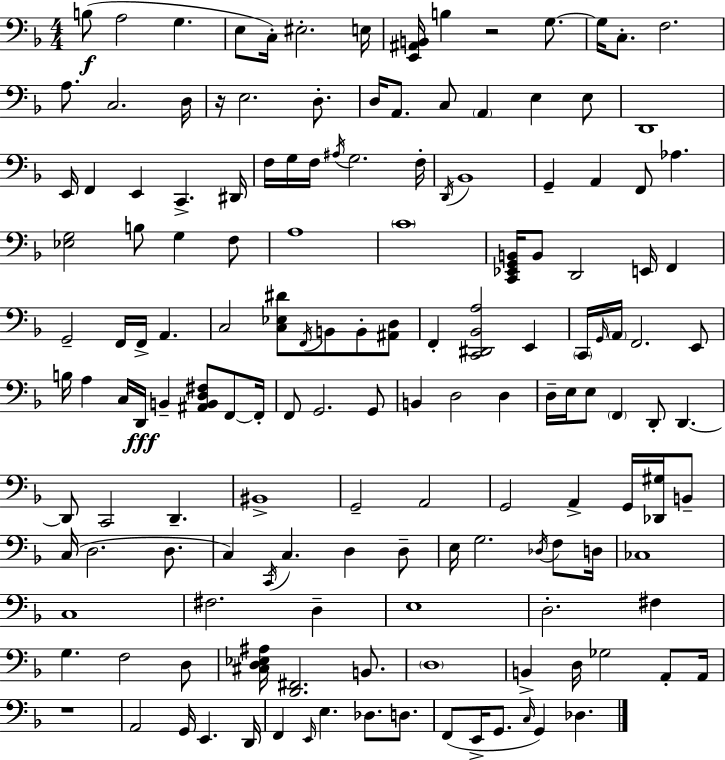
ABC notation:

X:1
T:
M:4/4
L:1/8
K:Dm clef=bass
(!f!=B, A,4 G,3 | E, .C,/2) .^E,6 =E,/2 | [E,,^A,,=B,,]/2 =B,2 z4 G,3/2- | G,/2 .C,3/2 F,6 |
A,3/2 C,6 D,/2 | z/2 E,6 .D,3/2 | D,/2 A,,3/2 C, A,,2 E,2 E, | D,,8 |
E,,/2 F,,2 E,,2 !accent!C,,3 ^D,,/2 | F,/2 G,/2 F,/2 {/^A,/2} G,6 .F,/2 | {/D,,/2} B,,8 | !tenuto!G,,2 A,,2 F,, _A,3 |
[_E,G,]4 =B, G,2 F, | A,8 | C8 | [C,,_E,,G,,=B,,]/2 =B,, D,,4 =E,,/2 F,,2 |
!tenuto!G,,4 F,,/2 !accent!F,,/2 A,,3 | C,4 [C,_E,^D] {/F,,/2} =B,, .=B,, [^A,,=D,] | .F,,2 [C,,^D,,B,,A,]4 E,,2 | C,,/2 {G,,/2} A,,/2 F,,6 E,, |
=B,/2 A,2 C,/2 !fff!D,,/2 !tenuto!=B,,2 [^A,,=B,,D,^F,] =F,,- .=F,,/2 | F,, G,,6 G,, | =B,,2 D,4 D,2 | !tenuto!D,/2 E,/2 E, F,,2 .D,, D,,3- |
D,, C,,4 !tenuto!D,,3 | !accent!^B,,8 | !tenuto!G,,4 A,,4 | G,,4 !accent!A,,2 G,,/2 [_D,,^G,]/2 !tenuto!=B,, |
(C,/2 D,6 D,3/2 | C,2) {/C,,/2} C,3 D,2 !tenuto!D, | E,/2 G,6 {/_D,/2} F, =D,/2 | _C,8 |
C,8 | ^F,6 !tenuto!D,2 | E,8 | .D,6 ^F,2 |
G,3 F,4 D, | [^C,D,_E,^A,]/2 [D,,^F,,]6 =B,,3/2 | D,8 | !accent!=B,,2 D,/2 _G,4 .A,, A,,/2 |
z8 | A,,4 G,,/2 E,,3 D,,/2 | F,,2 {E,,/2} E,3 _D,3/2 =D,3/2 | (F,, !accent!E,,/2 G,,3/2 {C,/2} G,,2) _D,3 |]